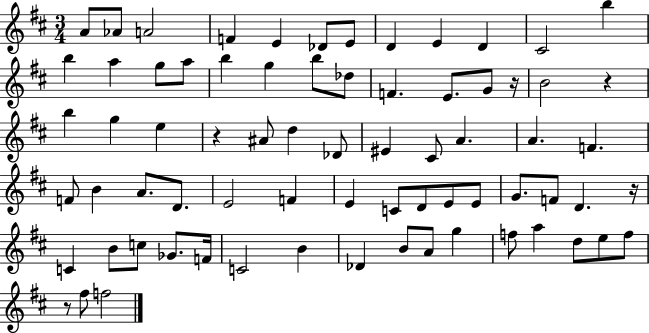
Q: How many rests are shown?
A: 5